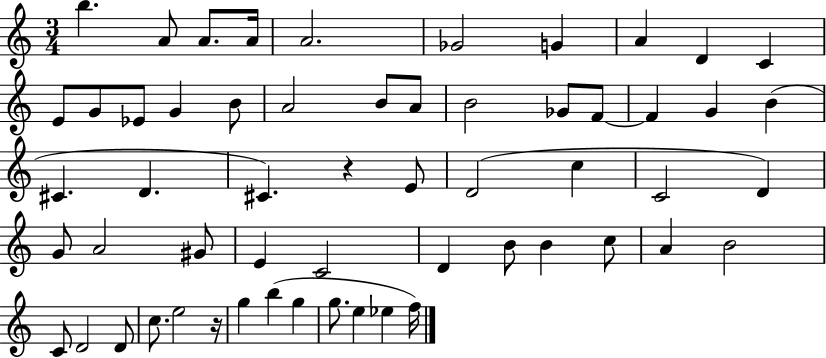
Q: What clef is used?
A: treble